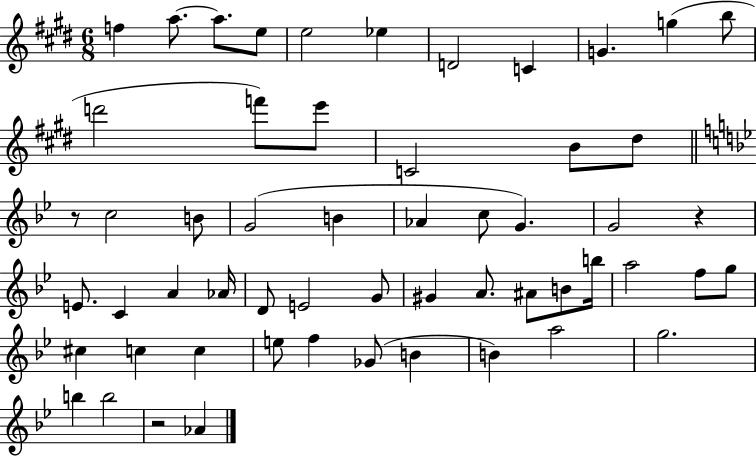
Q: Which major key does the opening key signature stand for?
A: E major